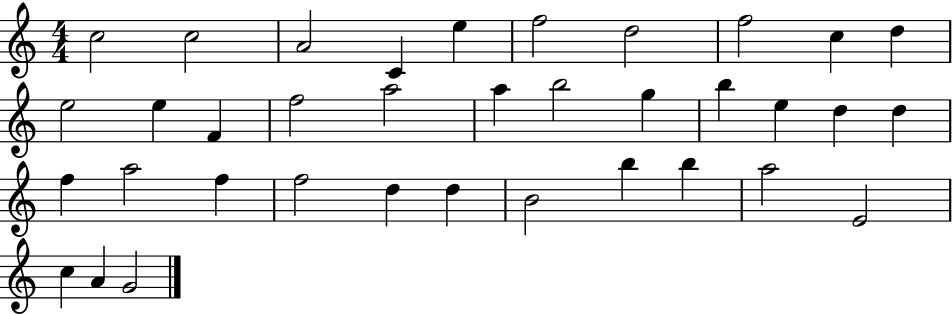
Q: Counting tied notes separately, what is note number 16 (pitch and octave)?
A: A5